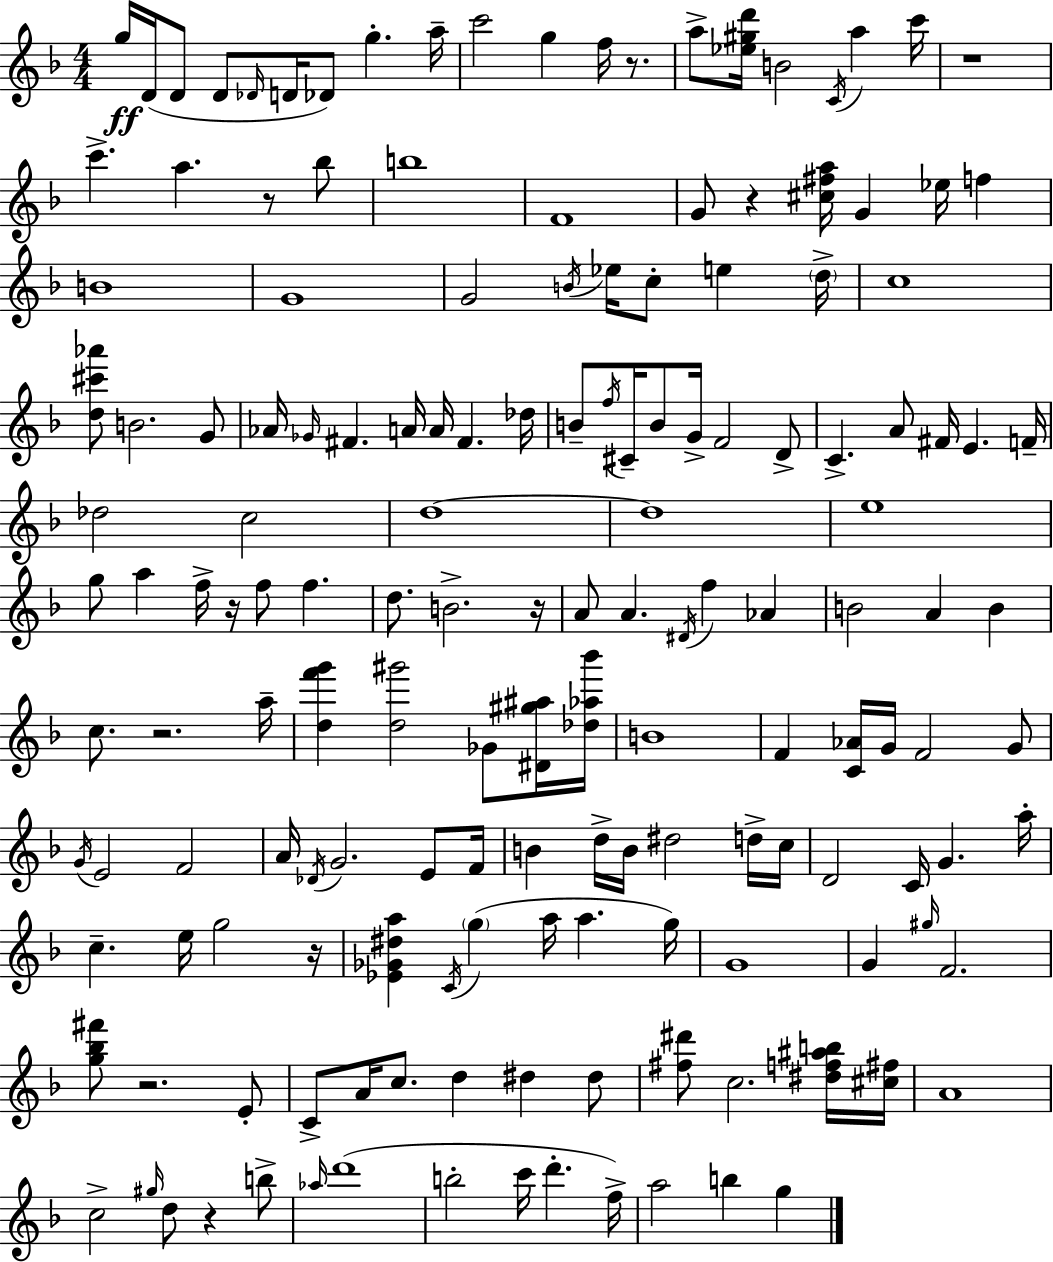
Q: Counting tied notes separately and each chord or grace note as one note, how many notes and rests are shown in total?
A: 159